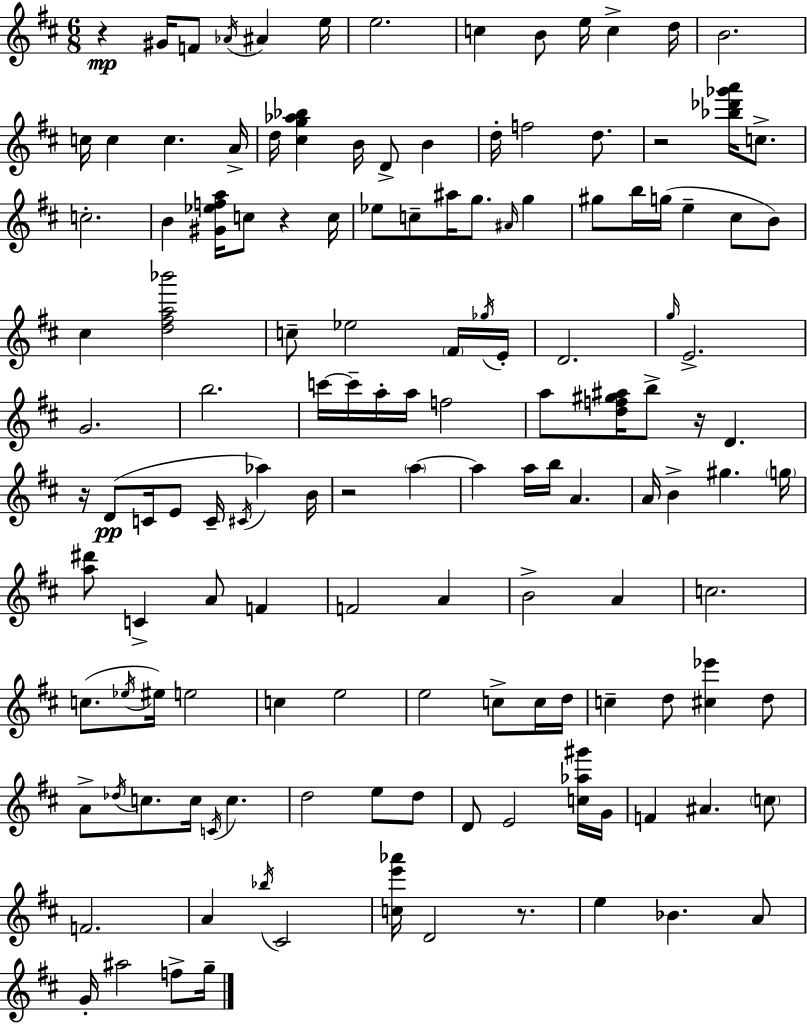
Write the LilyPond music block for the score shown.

{
  \clef treble
  \numericTimeSignature
  \time 6/8
  \key d \major
  r4\mp gis'16 f'8 \acciaccatura { aes'16 } ais'4 e''16 | e''2. | c''4 b'8 e''16 c''4-> d''16 | b'2. | \break c''16 c''4 c''4. a'16-> | d''16 <cis'' g'' aes'' bes''>4 b'16 d'8-> b'4 | d''16-. f''2 d''8. | r2 <bes'' des''' ges''' a'''>16 c''8.-> | \break c''2.-. | b'4 <gis' ees'' f'' a''>16 c''8 r4 c''16 | ees''8 c''8-- ais''16 g''8. \grace { ais'16 } g''4 | gis''8 b''16 g''16( e''4-- cis''8 b'8) | \break cis''4 <d'' fis'' a'' bes'''>2 | c''8-- ees''2 \parenthesize fis'16 \acciaccatura { ges''16 } e'16-. | d'2. | \grace { g''16 } e'2.-> | \break g'2. | b''2. | c'''16~ c'''16-- a''16-. a''16 f''2 | a''8 <d'' f'' gis'' ais''>16 b''8-> r16 d'4. | \break r16 d'8(\pp c'16 e'8 c'16-- \acciaccatura { cis'16 } aes''4) b'16 | r2 \parenthesize a''4~ | a''4 a''16 b''16 a'4. | a'16 b'4-> gis''4. \parenthesize g''16 | \break <a'' dis'''>8 c'4-> a'8 f'4 | f'2 a'4 | b'2-> a'4 | c''2. | \break c''8.( \acciaccatura { ees''16 } eis''16) e''2 | c''4 e''2 | e''2 c''8-> c''16 d''16 | c''4-- d''8 <cis'' ees'''>4 d''8 | \break a'8-> \acciaccatura { des''16 } c''8. c''16 \acciaccatura { c'16 } c''4. | d''2 e''8 d''8 | d'8 e'2 <c'' aes'' gis'''>16 g'16 | f'4 ais'4. \parenthesize c''8 | \break f'2. | a'4 \acciaccatura { bes''16 } cis'2 | <c'' e''' aes'''>16 d'2 r8. | e''4 bes'4. a'8 | \break g'16-. ais''2 f''8-> g''16-- | \bar "|."
}